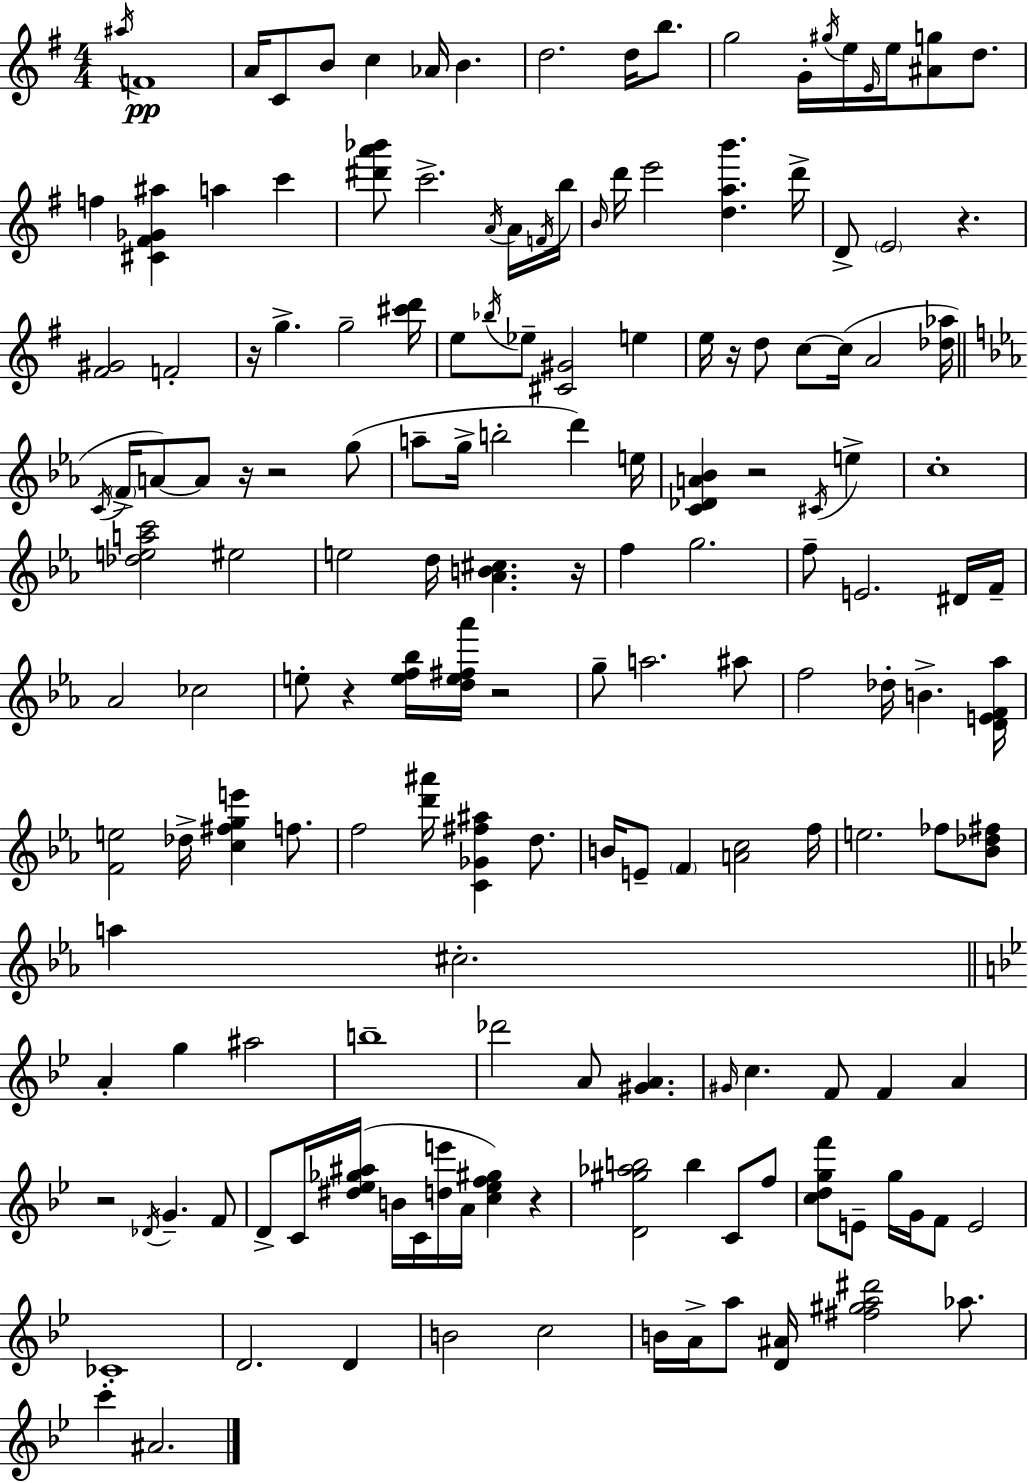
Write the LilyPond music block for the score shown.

{
  \clef treble
  \numericTimeSignature
  \time 4/4
  \key g \major
  \acciaccatura { ais''16 }\pp f'1 | a'16 c'8 b'8 c''4 aes'16 b'4. | d''2. d''16 b''8. | g''2 g'16-. \acciaccatura { gis''16 } e''16 \grace { e'16 } e''16 <ais' g''>8 d''8. | \break f''4 <cis' fis' ges' ais''>4 a''4 c'''4 | <dis''' a''' bes'''>8 c'''2.-> \acciaccatura { a'16 } a'16 \acciaccatura { f'16 } b''16 | \grace { b'16 } d'''16 e'''2 <d'' a'' b'''>4. d'''16-> | d'8-> \parenthesize e'2 r4. | \break <fis' gis'>2 f'2-. | r16 g''4.-> g''2-- <cis''' d'''>16 | e''8 \acciaccatura { bes''16 } ees''8-- <cis' gis'>2 e''4 | e''16 r16 d''8 c''8~ c''16( a'2 <des'' aes''>16 | \break \bar "||" \break \key ees \major \acciaccatura { c'16 } \parenthesize f'16-> a'8~) a'8 r16 r2 g''8( | a''8-- g''16-> b''2-. d'''4) e''16 | <c' des' a' bes'>4 r2 \acciaccatura { cis'16 } e''4-> | c''1-. | \break <des'' e'' a'' c'''>2 eis''2 | e''2 d''16 <aes' b' cis''>4. r16 | f''4 g''2. | f''8-- e'2. dis'16 f'16-- | \break aes'2 ces''2 | e''8-. r4 <e'' f'' bes''>16 <d'' e'' fis'' aes'''>16 r2 | g''8-- a''2. ais''8 | f''2 des''16-. b'4.-> <d' e' f' aes''>16 | \break <f' e''>2 des''16-> <c'' fis'' g'' e'''>4 f''8. | f''2 <d''' ais'''>16 <c' ges' fis'' ais''>4 d''8. | b'16 e'8-- \parenthesize f'4 <a' c''>2 f''16 | e''2. fes''8 <bes' des'' fis''>8 | \break a''4 cis''2.-. | \bar "||" \break \key g \minor a'4-. g''4 ais''2 | b''1-- | des'''2 a'8 <gis' a'>4. | \grace { gis'16 } c''4. f'8 f'4 a'4 | \break r2 \acciaccatura { des'16 } g'4.-- f'8 | d'8-> c'16 <dis'' ees'' ges'' ais''>16( b'16 c'16 <d'' e'''>16 a'16 <c'' ees'' f'' gis''>4) r4 | <d' gis'' aes'' b''>2 b''4 c'8 f''8 | <c'' d'' g'' f'''>8 e'8-- g''16 g'16 f'8 e'2 | \break ces'1-. | d'2. d'4 | b'2 c''2 | b'16 a'16-> a''8 <d' ais'>16 <fis'' gis'' a'' dis'''>2 aes''8. | \break c'''4-. ais'2. | \bar "|."
}